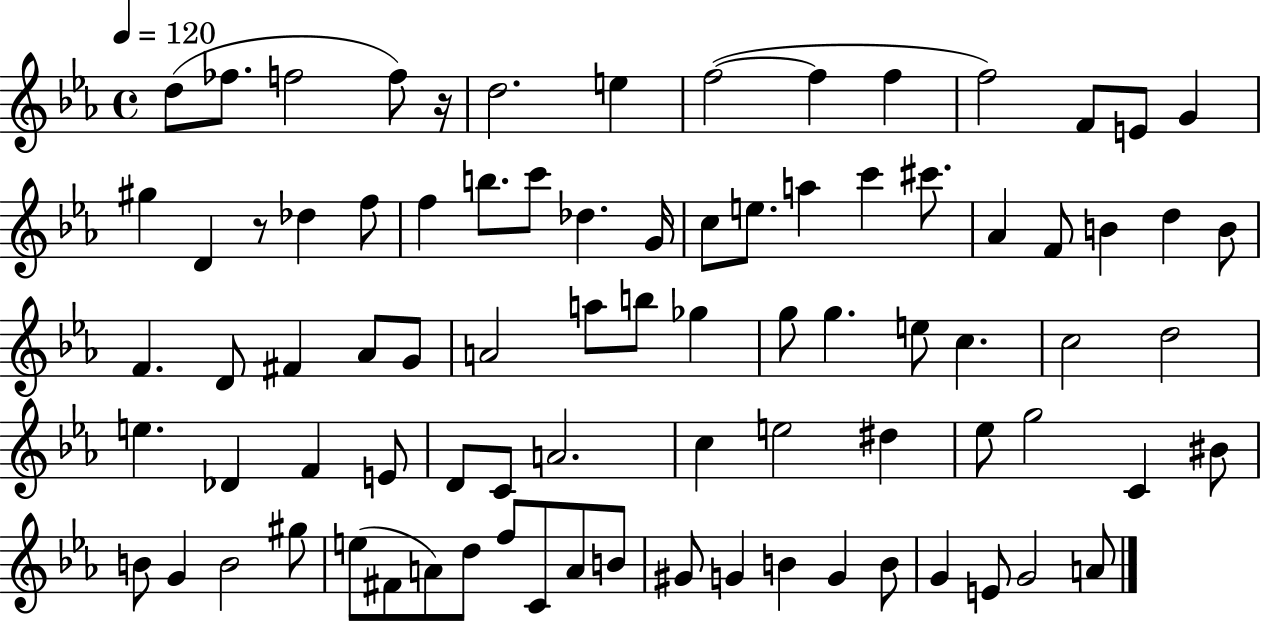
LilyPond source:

{
  \clef treble
  \time 4/4
  \defaultTimeSignature
  \key ees \major
  \tempo 4 = 120
  d''8( fes''8. f''2 f''8) r16 | d''2. e''4 | f''2~( f''4 f''4 | f''2) f'8 e'8 g'4 | \break gis''4 d'4 r8 des''4 f''8 | f''4 b''8. c'''8 des''4. g'16 | c''8 e''8. a''4 c'''4 cis'''8. | aes'4 f'8 b'4 d''4 b'8 | \break f'4. d'8 fis'4 aes'8 g'8 | a'2 a''8 b''8 ges''4 | g''8 g''4. e''8 c''4. | c''2 d''2 | \break e''4. des'4 f'4 e'8 | d'8 c'8 a'2. | c''4 e''2 dis''4 | ees''8 g''2 c'4 bis'8 | \break b'8 g'4 b'2 gis''8 | e''8( fis'8 a'8) d''8 f''8 c'8 a'8 b'8 | gis'8 g'4 b'4 g'4 b'8 | g'4 e'8 g'2 a'8 | \break \bar "|."
}